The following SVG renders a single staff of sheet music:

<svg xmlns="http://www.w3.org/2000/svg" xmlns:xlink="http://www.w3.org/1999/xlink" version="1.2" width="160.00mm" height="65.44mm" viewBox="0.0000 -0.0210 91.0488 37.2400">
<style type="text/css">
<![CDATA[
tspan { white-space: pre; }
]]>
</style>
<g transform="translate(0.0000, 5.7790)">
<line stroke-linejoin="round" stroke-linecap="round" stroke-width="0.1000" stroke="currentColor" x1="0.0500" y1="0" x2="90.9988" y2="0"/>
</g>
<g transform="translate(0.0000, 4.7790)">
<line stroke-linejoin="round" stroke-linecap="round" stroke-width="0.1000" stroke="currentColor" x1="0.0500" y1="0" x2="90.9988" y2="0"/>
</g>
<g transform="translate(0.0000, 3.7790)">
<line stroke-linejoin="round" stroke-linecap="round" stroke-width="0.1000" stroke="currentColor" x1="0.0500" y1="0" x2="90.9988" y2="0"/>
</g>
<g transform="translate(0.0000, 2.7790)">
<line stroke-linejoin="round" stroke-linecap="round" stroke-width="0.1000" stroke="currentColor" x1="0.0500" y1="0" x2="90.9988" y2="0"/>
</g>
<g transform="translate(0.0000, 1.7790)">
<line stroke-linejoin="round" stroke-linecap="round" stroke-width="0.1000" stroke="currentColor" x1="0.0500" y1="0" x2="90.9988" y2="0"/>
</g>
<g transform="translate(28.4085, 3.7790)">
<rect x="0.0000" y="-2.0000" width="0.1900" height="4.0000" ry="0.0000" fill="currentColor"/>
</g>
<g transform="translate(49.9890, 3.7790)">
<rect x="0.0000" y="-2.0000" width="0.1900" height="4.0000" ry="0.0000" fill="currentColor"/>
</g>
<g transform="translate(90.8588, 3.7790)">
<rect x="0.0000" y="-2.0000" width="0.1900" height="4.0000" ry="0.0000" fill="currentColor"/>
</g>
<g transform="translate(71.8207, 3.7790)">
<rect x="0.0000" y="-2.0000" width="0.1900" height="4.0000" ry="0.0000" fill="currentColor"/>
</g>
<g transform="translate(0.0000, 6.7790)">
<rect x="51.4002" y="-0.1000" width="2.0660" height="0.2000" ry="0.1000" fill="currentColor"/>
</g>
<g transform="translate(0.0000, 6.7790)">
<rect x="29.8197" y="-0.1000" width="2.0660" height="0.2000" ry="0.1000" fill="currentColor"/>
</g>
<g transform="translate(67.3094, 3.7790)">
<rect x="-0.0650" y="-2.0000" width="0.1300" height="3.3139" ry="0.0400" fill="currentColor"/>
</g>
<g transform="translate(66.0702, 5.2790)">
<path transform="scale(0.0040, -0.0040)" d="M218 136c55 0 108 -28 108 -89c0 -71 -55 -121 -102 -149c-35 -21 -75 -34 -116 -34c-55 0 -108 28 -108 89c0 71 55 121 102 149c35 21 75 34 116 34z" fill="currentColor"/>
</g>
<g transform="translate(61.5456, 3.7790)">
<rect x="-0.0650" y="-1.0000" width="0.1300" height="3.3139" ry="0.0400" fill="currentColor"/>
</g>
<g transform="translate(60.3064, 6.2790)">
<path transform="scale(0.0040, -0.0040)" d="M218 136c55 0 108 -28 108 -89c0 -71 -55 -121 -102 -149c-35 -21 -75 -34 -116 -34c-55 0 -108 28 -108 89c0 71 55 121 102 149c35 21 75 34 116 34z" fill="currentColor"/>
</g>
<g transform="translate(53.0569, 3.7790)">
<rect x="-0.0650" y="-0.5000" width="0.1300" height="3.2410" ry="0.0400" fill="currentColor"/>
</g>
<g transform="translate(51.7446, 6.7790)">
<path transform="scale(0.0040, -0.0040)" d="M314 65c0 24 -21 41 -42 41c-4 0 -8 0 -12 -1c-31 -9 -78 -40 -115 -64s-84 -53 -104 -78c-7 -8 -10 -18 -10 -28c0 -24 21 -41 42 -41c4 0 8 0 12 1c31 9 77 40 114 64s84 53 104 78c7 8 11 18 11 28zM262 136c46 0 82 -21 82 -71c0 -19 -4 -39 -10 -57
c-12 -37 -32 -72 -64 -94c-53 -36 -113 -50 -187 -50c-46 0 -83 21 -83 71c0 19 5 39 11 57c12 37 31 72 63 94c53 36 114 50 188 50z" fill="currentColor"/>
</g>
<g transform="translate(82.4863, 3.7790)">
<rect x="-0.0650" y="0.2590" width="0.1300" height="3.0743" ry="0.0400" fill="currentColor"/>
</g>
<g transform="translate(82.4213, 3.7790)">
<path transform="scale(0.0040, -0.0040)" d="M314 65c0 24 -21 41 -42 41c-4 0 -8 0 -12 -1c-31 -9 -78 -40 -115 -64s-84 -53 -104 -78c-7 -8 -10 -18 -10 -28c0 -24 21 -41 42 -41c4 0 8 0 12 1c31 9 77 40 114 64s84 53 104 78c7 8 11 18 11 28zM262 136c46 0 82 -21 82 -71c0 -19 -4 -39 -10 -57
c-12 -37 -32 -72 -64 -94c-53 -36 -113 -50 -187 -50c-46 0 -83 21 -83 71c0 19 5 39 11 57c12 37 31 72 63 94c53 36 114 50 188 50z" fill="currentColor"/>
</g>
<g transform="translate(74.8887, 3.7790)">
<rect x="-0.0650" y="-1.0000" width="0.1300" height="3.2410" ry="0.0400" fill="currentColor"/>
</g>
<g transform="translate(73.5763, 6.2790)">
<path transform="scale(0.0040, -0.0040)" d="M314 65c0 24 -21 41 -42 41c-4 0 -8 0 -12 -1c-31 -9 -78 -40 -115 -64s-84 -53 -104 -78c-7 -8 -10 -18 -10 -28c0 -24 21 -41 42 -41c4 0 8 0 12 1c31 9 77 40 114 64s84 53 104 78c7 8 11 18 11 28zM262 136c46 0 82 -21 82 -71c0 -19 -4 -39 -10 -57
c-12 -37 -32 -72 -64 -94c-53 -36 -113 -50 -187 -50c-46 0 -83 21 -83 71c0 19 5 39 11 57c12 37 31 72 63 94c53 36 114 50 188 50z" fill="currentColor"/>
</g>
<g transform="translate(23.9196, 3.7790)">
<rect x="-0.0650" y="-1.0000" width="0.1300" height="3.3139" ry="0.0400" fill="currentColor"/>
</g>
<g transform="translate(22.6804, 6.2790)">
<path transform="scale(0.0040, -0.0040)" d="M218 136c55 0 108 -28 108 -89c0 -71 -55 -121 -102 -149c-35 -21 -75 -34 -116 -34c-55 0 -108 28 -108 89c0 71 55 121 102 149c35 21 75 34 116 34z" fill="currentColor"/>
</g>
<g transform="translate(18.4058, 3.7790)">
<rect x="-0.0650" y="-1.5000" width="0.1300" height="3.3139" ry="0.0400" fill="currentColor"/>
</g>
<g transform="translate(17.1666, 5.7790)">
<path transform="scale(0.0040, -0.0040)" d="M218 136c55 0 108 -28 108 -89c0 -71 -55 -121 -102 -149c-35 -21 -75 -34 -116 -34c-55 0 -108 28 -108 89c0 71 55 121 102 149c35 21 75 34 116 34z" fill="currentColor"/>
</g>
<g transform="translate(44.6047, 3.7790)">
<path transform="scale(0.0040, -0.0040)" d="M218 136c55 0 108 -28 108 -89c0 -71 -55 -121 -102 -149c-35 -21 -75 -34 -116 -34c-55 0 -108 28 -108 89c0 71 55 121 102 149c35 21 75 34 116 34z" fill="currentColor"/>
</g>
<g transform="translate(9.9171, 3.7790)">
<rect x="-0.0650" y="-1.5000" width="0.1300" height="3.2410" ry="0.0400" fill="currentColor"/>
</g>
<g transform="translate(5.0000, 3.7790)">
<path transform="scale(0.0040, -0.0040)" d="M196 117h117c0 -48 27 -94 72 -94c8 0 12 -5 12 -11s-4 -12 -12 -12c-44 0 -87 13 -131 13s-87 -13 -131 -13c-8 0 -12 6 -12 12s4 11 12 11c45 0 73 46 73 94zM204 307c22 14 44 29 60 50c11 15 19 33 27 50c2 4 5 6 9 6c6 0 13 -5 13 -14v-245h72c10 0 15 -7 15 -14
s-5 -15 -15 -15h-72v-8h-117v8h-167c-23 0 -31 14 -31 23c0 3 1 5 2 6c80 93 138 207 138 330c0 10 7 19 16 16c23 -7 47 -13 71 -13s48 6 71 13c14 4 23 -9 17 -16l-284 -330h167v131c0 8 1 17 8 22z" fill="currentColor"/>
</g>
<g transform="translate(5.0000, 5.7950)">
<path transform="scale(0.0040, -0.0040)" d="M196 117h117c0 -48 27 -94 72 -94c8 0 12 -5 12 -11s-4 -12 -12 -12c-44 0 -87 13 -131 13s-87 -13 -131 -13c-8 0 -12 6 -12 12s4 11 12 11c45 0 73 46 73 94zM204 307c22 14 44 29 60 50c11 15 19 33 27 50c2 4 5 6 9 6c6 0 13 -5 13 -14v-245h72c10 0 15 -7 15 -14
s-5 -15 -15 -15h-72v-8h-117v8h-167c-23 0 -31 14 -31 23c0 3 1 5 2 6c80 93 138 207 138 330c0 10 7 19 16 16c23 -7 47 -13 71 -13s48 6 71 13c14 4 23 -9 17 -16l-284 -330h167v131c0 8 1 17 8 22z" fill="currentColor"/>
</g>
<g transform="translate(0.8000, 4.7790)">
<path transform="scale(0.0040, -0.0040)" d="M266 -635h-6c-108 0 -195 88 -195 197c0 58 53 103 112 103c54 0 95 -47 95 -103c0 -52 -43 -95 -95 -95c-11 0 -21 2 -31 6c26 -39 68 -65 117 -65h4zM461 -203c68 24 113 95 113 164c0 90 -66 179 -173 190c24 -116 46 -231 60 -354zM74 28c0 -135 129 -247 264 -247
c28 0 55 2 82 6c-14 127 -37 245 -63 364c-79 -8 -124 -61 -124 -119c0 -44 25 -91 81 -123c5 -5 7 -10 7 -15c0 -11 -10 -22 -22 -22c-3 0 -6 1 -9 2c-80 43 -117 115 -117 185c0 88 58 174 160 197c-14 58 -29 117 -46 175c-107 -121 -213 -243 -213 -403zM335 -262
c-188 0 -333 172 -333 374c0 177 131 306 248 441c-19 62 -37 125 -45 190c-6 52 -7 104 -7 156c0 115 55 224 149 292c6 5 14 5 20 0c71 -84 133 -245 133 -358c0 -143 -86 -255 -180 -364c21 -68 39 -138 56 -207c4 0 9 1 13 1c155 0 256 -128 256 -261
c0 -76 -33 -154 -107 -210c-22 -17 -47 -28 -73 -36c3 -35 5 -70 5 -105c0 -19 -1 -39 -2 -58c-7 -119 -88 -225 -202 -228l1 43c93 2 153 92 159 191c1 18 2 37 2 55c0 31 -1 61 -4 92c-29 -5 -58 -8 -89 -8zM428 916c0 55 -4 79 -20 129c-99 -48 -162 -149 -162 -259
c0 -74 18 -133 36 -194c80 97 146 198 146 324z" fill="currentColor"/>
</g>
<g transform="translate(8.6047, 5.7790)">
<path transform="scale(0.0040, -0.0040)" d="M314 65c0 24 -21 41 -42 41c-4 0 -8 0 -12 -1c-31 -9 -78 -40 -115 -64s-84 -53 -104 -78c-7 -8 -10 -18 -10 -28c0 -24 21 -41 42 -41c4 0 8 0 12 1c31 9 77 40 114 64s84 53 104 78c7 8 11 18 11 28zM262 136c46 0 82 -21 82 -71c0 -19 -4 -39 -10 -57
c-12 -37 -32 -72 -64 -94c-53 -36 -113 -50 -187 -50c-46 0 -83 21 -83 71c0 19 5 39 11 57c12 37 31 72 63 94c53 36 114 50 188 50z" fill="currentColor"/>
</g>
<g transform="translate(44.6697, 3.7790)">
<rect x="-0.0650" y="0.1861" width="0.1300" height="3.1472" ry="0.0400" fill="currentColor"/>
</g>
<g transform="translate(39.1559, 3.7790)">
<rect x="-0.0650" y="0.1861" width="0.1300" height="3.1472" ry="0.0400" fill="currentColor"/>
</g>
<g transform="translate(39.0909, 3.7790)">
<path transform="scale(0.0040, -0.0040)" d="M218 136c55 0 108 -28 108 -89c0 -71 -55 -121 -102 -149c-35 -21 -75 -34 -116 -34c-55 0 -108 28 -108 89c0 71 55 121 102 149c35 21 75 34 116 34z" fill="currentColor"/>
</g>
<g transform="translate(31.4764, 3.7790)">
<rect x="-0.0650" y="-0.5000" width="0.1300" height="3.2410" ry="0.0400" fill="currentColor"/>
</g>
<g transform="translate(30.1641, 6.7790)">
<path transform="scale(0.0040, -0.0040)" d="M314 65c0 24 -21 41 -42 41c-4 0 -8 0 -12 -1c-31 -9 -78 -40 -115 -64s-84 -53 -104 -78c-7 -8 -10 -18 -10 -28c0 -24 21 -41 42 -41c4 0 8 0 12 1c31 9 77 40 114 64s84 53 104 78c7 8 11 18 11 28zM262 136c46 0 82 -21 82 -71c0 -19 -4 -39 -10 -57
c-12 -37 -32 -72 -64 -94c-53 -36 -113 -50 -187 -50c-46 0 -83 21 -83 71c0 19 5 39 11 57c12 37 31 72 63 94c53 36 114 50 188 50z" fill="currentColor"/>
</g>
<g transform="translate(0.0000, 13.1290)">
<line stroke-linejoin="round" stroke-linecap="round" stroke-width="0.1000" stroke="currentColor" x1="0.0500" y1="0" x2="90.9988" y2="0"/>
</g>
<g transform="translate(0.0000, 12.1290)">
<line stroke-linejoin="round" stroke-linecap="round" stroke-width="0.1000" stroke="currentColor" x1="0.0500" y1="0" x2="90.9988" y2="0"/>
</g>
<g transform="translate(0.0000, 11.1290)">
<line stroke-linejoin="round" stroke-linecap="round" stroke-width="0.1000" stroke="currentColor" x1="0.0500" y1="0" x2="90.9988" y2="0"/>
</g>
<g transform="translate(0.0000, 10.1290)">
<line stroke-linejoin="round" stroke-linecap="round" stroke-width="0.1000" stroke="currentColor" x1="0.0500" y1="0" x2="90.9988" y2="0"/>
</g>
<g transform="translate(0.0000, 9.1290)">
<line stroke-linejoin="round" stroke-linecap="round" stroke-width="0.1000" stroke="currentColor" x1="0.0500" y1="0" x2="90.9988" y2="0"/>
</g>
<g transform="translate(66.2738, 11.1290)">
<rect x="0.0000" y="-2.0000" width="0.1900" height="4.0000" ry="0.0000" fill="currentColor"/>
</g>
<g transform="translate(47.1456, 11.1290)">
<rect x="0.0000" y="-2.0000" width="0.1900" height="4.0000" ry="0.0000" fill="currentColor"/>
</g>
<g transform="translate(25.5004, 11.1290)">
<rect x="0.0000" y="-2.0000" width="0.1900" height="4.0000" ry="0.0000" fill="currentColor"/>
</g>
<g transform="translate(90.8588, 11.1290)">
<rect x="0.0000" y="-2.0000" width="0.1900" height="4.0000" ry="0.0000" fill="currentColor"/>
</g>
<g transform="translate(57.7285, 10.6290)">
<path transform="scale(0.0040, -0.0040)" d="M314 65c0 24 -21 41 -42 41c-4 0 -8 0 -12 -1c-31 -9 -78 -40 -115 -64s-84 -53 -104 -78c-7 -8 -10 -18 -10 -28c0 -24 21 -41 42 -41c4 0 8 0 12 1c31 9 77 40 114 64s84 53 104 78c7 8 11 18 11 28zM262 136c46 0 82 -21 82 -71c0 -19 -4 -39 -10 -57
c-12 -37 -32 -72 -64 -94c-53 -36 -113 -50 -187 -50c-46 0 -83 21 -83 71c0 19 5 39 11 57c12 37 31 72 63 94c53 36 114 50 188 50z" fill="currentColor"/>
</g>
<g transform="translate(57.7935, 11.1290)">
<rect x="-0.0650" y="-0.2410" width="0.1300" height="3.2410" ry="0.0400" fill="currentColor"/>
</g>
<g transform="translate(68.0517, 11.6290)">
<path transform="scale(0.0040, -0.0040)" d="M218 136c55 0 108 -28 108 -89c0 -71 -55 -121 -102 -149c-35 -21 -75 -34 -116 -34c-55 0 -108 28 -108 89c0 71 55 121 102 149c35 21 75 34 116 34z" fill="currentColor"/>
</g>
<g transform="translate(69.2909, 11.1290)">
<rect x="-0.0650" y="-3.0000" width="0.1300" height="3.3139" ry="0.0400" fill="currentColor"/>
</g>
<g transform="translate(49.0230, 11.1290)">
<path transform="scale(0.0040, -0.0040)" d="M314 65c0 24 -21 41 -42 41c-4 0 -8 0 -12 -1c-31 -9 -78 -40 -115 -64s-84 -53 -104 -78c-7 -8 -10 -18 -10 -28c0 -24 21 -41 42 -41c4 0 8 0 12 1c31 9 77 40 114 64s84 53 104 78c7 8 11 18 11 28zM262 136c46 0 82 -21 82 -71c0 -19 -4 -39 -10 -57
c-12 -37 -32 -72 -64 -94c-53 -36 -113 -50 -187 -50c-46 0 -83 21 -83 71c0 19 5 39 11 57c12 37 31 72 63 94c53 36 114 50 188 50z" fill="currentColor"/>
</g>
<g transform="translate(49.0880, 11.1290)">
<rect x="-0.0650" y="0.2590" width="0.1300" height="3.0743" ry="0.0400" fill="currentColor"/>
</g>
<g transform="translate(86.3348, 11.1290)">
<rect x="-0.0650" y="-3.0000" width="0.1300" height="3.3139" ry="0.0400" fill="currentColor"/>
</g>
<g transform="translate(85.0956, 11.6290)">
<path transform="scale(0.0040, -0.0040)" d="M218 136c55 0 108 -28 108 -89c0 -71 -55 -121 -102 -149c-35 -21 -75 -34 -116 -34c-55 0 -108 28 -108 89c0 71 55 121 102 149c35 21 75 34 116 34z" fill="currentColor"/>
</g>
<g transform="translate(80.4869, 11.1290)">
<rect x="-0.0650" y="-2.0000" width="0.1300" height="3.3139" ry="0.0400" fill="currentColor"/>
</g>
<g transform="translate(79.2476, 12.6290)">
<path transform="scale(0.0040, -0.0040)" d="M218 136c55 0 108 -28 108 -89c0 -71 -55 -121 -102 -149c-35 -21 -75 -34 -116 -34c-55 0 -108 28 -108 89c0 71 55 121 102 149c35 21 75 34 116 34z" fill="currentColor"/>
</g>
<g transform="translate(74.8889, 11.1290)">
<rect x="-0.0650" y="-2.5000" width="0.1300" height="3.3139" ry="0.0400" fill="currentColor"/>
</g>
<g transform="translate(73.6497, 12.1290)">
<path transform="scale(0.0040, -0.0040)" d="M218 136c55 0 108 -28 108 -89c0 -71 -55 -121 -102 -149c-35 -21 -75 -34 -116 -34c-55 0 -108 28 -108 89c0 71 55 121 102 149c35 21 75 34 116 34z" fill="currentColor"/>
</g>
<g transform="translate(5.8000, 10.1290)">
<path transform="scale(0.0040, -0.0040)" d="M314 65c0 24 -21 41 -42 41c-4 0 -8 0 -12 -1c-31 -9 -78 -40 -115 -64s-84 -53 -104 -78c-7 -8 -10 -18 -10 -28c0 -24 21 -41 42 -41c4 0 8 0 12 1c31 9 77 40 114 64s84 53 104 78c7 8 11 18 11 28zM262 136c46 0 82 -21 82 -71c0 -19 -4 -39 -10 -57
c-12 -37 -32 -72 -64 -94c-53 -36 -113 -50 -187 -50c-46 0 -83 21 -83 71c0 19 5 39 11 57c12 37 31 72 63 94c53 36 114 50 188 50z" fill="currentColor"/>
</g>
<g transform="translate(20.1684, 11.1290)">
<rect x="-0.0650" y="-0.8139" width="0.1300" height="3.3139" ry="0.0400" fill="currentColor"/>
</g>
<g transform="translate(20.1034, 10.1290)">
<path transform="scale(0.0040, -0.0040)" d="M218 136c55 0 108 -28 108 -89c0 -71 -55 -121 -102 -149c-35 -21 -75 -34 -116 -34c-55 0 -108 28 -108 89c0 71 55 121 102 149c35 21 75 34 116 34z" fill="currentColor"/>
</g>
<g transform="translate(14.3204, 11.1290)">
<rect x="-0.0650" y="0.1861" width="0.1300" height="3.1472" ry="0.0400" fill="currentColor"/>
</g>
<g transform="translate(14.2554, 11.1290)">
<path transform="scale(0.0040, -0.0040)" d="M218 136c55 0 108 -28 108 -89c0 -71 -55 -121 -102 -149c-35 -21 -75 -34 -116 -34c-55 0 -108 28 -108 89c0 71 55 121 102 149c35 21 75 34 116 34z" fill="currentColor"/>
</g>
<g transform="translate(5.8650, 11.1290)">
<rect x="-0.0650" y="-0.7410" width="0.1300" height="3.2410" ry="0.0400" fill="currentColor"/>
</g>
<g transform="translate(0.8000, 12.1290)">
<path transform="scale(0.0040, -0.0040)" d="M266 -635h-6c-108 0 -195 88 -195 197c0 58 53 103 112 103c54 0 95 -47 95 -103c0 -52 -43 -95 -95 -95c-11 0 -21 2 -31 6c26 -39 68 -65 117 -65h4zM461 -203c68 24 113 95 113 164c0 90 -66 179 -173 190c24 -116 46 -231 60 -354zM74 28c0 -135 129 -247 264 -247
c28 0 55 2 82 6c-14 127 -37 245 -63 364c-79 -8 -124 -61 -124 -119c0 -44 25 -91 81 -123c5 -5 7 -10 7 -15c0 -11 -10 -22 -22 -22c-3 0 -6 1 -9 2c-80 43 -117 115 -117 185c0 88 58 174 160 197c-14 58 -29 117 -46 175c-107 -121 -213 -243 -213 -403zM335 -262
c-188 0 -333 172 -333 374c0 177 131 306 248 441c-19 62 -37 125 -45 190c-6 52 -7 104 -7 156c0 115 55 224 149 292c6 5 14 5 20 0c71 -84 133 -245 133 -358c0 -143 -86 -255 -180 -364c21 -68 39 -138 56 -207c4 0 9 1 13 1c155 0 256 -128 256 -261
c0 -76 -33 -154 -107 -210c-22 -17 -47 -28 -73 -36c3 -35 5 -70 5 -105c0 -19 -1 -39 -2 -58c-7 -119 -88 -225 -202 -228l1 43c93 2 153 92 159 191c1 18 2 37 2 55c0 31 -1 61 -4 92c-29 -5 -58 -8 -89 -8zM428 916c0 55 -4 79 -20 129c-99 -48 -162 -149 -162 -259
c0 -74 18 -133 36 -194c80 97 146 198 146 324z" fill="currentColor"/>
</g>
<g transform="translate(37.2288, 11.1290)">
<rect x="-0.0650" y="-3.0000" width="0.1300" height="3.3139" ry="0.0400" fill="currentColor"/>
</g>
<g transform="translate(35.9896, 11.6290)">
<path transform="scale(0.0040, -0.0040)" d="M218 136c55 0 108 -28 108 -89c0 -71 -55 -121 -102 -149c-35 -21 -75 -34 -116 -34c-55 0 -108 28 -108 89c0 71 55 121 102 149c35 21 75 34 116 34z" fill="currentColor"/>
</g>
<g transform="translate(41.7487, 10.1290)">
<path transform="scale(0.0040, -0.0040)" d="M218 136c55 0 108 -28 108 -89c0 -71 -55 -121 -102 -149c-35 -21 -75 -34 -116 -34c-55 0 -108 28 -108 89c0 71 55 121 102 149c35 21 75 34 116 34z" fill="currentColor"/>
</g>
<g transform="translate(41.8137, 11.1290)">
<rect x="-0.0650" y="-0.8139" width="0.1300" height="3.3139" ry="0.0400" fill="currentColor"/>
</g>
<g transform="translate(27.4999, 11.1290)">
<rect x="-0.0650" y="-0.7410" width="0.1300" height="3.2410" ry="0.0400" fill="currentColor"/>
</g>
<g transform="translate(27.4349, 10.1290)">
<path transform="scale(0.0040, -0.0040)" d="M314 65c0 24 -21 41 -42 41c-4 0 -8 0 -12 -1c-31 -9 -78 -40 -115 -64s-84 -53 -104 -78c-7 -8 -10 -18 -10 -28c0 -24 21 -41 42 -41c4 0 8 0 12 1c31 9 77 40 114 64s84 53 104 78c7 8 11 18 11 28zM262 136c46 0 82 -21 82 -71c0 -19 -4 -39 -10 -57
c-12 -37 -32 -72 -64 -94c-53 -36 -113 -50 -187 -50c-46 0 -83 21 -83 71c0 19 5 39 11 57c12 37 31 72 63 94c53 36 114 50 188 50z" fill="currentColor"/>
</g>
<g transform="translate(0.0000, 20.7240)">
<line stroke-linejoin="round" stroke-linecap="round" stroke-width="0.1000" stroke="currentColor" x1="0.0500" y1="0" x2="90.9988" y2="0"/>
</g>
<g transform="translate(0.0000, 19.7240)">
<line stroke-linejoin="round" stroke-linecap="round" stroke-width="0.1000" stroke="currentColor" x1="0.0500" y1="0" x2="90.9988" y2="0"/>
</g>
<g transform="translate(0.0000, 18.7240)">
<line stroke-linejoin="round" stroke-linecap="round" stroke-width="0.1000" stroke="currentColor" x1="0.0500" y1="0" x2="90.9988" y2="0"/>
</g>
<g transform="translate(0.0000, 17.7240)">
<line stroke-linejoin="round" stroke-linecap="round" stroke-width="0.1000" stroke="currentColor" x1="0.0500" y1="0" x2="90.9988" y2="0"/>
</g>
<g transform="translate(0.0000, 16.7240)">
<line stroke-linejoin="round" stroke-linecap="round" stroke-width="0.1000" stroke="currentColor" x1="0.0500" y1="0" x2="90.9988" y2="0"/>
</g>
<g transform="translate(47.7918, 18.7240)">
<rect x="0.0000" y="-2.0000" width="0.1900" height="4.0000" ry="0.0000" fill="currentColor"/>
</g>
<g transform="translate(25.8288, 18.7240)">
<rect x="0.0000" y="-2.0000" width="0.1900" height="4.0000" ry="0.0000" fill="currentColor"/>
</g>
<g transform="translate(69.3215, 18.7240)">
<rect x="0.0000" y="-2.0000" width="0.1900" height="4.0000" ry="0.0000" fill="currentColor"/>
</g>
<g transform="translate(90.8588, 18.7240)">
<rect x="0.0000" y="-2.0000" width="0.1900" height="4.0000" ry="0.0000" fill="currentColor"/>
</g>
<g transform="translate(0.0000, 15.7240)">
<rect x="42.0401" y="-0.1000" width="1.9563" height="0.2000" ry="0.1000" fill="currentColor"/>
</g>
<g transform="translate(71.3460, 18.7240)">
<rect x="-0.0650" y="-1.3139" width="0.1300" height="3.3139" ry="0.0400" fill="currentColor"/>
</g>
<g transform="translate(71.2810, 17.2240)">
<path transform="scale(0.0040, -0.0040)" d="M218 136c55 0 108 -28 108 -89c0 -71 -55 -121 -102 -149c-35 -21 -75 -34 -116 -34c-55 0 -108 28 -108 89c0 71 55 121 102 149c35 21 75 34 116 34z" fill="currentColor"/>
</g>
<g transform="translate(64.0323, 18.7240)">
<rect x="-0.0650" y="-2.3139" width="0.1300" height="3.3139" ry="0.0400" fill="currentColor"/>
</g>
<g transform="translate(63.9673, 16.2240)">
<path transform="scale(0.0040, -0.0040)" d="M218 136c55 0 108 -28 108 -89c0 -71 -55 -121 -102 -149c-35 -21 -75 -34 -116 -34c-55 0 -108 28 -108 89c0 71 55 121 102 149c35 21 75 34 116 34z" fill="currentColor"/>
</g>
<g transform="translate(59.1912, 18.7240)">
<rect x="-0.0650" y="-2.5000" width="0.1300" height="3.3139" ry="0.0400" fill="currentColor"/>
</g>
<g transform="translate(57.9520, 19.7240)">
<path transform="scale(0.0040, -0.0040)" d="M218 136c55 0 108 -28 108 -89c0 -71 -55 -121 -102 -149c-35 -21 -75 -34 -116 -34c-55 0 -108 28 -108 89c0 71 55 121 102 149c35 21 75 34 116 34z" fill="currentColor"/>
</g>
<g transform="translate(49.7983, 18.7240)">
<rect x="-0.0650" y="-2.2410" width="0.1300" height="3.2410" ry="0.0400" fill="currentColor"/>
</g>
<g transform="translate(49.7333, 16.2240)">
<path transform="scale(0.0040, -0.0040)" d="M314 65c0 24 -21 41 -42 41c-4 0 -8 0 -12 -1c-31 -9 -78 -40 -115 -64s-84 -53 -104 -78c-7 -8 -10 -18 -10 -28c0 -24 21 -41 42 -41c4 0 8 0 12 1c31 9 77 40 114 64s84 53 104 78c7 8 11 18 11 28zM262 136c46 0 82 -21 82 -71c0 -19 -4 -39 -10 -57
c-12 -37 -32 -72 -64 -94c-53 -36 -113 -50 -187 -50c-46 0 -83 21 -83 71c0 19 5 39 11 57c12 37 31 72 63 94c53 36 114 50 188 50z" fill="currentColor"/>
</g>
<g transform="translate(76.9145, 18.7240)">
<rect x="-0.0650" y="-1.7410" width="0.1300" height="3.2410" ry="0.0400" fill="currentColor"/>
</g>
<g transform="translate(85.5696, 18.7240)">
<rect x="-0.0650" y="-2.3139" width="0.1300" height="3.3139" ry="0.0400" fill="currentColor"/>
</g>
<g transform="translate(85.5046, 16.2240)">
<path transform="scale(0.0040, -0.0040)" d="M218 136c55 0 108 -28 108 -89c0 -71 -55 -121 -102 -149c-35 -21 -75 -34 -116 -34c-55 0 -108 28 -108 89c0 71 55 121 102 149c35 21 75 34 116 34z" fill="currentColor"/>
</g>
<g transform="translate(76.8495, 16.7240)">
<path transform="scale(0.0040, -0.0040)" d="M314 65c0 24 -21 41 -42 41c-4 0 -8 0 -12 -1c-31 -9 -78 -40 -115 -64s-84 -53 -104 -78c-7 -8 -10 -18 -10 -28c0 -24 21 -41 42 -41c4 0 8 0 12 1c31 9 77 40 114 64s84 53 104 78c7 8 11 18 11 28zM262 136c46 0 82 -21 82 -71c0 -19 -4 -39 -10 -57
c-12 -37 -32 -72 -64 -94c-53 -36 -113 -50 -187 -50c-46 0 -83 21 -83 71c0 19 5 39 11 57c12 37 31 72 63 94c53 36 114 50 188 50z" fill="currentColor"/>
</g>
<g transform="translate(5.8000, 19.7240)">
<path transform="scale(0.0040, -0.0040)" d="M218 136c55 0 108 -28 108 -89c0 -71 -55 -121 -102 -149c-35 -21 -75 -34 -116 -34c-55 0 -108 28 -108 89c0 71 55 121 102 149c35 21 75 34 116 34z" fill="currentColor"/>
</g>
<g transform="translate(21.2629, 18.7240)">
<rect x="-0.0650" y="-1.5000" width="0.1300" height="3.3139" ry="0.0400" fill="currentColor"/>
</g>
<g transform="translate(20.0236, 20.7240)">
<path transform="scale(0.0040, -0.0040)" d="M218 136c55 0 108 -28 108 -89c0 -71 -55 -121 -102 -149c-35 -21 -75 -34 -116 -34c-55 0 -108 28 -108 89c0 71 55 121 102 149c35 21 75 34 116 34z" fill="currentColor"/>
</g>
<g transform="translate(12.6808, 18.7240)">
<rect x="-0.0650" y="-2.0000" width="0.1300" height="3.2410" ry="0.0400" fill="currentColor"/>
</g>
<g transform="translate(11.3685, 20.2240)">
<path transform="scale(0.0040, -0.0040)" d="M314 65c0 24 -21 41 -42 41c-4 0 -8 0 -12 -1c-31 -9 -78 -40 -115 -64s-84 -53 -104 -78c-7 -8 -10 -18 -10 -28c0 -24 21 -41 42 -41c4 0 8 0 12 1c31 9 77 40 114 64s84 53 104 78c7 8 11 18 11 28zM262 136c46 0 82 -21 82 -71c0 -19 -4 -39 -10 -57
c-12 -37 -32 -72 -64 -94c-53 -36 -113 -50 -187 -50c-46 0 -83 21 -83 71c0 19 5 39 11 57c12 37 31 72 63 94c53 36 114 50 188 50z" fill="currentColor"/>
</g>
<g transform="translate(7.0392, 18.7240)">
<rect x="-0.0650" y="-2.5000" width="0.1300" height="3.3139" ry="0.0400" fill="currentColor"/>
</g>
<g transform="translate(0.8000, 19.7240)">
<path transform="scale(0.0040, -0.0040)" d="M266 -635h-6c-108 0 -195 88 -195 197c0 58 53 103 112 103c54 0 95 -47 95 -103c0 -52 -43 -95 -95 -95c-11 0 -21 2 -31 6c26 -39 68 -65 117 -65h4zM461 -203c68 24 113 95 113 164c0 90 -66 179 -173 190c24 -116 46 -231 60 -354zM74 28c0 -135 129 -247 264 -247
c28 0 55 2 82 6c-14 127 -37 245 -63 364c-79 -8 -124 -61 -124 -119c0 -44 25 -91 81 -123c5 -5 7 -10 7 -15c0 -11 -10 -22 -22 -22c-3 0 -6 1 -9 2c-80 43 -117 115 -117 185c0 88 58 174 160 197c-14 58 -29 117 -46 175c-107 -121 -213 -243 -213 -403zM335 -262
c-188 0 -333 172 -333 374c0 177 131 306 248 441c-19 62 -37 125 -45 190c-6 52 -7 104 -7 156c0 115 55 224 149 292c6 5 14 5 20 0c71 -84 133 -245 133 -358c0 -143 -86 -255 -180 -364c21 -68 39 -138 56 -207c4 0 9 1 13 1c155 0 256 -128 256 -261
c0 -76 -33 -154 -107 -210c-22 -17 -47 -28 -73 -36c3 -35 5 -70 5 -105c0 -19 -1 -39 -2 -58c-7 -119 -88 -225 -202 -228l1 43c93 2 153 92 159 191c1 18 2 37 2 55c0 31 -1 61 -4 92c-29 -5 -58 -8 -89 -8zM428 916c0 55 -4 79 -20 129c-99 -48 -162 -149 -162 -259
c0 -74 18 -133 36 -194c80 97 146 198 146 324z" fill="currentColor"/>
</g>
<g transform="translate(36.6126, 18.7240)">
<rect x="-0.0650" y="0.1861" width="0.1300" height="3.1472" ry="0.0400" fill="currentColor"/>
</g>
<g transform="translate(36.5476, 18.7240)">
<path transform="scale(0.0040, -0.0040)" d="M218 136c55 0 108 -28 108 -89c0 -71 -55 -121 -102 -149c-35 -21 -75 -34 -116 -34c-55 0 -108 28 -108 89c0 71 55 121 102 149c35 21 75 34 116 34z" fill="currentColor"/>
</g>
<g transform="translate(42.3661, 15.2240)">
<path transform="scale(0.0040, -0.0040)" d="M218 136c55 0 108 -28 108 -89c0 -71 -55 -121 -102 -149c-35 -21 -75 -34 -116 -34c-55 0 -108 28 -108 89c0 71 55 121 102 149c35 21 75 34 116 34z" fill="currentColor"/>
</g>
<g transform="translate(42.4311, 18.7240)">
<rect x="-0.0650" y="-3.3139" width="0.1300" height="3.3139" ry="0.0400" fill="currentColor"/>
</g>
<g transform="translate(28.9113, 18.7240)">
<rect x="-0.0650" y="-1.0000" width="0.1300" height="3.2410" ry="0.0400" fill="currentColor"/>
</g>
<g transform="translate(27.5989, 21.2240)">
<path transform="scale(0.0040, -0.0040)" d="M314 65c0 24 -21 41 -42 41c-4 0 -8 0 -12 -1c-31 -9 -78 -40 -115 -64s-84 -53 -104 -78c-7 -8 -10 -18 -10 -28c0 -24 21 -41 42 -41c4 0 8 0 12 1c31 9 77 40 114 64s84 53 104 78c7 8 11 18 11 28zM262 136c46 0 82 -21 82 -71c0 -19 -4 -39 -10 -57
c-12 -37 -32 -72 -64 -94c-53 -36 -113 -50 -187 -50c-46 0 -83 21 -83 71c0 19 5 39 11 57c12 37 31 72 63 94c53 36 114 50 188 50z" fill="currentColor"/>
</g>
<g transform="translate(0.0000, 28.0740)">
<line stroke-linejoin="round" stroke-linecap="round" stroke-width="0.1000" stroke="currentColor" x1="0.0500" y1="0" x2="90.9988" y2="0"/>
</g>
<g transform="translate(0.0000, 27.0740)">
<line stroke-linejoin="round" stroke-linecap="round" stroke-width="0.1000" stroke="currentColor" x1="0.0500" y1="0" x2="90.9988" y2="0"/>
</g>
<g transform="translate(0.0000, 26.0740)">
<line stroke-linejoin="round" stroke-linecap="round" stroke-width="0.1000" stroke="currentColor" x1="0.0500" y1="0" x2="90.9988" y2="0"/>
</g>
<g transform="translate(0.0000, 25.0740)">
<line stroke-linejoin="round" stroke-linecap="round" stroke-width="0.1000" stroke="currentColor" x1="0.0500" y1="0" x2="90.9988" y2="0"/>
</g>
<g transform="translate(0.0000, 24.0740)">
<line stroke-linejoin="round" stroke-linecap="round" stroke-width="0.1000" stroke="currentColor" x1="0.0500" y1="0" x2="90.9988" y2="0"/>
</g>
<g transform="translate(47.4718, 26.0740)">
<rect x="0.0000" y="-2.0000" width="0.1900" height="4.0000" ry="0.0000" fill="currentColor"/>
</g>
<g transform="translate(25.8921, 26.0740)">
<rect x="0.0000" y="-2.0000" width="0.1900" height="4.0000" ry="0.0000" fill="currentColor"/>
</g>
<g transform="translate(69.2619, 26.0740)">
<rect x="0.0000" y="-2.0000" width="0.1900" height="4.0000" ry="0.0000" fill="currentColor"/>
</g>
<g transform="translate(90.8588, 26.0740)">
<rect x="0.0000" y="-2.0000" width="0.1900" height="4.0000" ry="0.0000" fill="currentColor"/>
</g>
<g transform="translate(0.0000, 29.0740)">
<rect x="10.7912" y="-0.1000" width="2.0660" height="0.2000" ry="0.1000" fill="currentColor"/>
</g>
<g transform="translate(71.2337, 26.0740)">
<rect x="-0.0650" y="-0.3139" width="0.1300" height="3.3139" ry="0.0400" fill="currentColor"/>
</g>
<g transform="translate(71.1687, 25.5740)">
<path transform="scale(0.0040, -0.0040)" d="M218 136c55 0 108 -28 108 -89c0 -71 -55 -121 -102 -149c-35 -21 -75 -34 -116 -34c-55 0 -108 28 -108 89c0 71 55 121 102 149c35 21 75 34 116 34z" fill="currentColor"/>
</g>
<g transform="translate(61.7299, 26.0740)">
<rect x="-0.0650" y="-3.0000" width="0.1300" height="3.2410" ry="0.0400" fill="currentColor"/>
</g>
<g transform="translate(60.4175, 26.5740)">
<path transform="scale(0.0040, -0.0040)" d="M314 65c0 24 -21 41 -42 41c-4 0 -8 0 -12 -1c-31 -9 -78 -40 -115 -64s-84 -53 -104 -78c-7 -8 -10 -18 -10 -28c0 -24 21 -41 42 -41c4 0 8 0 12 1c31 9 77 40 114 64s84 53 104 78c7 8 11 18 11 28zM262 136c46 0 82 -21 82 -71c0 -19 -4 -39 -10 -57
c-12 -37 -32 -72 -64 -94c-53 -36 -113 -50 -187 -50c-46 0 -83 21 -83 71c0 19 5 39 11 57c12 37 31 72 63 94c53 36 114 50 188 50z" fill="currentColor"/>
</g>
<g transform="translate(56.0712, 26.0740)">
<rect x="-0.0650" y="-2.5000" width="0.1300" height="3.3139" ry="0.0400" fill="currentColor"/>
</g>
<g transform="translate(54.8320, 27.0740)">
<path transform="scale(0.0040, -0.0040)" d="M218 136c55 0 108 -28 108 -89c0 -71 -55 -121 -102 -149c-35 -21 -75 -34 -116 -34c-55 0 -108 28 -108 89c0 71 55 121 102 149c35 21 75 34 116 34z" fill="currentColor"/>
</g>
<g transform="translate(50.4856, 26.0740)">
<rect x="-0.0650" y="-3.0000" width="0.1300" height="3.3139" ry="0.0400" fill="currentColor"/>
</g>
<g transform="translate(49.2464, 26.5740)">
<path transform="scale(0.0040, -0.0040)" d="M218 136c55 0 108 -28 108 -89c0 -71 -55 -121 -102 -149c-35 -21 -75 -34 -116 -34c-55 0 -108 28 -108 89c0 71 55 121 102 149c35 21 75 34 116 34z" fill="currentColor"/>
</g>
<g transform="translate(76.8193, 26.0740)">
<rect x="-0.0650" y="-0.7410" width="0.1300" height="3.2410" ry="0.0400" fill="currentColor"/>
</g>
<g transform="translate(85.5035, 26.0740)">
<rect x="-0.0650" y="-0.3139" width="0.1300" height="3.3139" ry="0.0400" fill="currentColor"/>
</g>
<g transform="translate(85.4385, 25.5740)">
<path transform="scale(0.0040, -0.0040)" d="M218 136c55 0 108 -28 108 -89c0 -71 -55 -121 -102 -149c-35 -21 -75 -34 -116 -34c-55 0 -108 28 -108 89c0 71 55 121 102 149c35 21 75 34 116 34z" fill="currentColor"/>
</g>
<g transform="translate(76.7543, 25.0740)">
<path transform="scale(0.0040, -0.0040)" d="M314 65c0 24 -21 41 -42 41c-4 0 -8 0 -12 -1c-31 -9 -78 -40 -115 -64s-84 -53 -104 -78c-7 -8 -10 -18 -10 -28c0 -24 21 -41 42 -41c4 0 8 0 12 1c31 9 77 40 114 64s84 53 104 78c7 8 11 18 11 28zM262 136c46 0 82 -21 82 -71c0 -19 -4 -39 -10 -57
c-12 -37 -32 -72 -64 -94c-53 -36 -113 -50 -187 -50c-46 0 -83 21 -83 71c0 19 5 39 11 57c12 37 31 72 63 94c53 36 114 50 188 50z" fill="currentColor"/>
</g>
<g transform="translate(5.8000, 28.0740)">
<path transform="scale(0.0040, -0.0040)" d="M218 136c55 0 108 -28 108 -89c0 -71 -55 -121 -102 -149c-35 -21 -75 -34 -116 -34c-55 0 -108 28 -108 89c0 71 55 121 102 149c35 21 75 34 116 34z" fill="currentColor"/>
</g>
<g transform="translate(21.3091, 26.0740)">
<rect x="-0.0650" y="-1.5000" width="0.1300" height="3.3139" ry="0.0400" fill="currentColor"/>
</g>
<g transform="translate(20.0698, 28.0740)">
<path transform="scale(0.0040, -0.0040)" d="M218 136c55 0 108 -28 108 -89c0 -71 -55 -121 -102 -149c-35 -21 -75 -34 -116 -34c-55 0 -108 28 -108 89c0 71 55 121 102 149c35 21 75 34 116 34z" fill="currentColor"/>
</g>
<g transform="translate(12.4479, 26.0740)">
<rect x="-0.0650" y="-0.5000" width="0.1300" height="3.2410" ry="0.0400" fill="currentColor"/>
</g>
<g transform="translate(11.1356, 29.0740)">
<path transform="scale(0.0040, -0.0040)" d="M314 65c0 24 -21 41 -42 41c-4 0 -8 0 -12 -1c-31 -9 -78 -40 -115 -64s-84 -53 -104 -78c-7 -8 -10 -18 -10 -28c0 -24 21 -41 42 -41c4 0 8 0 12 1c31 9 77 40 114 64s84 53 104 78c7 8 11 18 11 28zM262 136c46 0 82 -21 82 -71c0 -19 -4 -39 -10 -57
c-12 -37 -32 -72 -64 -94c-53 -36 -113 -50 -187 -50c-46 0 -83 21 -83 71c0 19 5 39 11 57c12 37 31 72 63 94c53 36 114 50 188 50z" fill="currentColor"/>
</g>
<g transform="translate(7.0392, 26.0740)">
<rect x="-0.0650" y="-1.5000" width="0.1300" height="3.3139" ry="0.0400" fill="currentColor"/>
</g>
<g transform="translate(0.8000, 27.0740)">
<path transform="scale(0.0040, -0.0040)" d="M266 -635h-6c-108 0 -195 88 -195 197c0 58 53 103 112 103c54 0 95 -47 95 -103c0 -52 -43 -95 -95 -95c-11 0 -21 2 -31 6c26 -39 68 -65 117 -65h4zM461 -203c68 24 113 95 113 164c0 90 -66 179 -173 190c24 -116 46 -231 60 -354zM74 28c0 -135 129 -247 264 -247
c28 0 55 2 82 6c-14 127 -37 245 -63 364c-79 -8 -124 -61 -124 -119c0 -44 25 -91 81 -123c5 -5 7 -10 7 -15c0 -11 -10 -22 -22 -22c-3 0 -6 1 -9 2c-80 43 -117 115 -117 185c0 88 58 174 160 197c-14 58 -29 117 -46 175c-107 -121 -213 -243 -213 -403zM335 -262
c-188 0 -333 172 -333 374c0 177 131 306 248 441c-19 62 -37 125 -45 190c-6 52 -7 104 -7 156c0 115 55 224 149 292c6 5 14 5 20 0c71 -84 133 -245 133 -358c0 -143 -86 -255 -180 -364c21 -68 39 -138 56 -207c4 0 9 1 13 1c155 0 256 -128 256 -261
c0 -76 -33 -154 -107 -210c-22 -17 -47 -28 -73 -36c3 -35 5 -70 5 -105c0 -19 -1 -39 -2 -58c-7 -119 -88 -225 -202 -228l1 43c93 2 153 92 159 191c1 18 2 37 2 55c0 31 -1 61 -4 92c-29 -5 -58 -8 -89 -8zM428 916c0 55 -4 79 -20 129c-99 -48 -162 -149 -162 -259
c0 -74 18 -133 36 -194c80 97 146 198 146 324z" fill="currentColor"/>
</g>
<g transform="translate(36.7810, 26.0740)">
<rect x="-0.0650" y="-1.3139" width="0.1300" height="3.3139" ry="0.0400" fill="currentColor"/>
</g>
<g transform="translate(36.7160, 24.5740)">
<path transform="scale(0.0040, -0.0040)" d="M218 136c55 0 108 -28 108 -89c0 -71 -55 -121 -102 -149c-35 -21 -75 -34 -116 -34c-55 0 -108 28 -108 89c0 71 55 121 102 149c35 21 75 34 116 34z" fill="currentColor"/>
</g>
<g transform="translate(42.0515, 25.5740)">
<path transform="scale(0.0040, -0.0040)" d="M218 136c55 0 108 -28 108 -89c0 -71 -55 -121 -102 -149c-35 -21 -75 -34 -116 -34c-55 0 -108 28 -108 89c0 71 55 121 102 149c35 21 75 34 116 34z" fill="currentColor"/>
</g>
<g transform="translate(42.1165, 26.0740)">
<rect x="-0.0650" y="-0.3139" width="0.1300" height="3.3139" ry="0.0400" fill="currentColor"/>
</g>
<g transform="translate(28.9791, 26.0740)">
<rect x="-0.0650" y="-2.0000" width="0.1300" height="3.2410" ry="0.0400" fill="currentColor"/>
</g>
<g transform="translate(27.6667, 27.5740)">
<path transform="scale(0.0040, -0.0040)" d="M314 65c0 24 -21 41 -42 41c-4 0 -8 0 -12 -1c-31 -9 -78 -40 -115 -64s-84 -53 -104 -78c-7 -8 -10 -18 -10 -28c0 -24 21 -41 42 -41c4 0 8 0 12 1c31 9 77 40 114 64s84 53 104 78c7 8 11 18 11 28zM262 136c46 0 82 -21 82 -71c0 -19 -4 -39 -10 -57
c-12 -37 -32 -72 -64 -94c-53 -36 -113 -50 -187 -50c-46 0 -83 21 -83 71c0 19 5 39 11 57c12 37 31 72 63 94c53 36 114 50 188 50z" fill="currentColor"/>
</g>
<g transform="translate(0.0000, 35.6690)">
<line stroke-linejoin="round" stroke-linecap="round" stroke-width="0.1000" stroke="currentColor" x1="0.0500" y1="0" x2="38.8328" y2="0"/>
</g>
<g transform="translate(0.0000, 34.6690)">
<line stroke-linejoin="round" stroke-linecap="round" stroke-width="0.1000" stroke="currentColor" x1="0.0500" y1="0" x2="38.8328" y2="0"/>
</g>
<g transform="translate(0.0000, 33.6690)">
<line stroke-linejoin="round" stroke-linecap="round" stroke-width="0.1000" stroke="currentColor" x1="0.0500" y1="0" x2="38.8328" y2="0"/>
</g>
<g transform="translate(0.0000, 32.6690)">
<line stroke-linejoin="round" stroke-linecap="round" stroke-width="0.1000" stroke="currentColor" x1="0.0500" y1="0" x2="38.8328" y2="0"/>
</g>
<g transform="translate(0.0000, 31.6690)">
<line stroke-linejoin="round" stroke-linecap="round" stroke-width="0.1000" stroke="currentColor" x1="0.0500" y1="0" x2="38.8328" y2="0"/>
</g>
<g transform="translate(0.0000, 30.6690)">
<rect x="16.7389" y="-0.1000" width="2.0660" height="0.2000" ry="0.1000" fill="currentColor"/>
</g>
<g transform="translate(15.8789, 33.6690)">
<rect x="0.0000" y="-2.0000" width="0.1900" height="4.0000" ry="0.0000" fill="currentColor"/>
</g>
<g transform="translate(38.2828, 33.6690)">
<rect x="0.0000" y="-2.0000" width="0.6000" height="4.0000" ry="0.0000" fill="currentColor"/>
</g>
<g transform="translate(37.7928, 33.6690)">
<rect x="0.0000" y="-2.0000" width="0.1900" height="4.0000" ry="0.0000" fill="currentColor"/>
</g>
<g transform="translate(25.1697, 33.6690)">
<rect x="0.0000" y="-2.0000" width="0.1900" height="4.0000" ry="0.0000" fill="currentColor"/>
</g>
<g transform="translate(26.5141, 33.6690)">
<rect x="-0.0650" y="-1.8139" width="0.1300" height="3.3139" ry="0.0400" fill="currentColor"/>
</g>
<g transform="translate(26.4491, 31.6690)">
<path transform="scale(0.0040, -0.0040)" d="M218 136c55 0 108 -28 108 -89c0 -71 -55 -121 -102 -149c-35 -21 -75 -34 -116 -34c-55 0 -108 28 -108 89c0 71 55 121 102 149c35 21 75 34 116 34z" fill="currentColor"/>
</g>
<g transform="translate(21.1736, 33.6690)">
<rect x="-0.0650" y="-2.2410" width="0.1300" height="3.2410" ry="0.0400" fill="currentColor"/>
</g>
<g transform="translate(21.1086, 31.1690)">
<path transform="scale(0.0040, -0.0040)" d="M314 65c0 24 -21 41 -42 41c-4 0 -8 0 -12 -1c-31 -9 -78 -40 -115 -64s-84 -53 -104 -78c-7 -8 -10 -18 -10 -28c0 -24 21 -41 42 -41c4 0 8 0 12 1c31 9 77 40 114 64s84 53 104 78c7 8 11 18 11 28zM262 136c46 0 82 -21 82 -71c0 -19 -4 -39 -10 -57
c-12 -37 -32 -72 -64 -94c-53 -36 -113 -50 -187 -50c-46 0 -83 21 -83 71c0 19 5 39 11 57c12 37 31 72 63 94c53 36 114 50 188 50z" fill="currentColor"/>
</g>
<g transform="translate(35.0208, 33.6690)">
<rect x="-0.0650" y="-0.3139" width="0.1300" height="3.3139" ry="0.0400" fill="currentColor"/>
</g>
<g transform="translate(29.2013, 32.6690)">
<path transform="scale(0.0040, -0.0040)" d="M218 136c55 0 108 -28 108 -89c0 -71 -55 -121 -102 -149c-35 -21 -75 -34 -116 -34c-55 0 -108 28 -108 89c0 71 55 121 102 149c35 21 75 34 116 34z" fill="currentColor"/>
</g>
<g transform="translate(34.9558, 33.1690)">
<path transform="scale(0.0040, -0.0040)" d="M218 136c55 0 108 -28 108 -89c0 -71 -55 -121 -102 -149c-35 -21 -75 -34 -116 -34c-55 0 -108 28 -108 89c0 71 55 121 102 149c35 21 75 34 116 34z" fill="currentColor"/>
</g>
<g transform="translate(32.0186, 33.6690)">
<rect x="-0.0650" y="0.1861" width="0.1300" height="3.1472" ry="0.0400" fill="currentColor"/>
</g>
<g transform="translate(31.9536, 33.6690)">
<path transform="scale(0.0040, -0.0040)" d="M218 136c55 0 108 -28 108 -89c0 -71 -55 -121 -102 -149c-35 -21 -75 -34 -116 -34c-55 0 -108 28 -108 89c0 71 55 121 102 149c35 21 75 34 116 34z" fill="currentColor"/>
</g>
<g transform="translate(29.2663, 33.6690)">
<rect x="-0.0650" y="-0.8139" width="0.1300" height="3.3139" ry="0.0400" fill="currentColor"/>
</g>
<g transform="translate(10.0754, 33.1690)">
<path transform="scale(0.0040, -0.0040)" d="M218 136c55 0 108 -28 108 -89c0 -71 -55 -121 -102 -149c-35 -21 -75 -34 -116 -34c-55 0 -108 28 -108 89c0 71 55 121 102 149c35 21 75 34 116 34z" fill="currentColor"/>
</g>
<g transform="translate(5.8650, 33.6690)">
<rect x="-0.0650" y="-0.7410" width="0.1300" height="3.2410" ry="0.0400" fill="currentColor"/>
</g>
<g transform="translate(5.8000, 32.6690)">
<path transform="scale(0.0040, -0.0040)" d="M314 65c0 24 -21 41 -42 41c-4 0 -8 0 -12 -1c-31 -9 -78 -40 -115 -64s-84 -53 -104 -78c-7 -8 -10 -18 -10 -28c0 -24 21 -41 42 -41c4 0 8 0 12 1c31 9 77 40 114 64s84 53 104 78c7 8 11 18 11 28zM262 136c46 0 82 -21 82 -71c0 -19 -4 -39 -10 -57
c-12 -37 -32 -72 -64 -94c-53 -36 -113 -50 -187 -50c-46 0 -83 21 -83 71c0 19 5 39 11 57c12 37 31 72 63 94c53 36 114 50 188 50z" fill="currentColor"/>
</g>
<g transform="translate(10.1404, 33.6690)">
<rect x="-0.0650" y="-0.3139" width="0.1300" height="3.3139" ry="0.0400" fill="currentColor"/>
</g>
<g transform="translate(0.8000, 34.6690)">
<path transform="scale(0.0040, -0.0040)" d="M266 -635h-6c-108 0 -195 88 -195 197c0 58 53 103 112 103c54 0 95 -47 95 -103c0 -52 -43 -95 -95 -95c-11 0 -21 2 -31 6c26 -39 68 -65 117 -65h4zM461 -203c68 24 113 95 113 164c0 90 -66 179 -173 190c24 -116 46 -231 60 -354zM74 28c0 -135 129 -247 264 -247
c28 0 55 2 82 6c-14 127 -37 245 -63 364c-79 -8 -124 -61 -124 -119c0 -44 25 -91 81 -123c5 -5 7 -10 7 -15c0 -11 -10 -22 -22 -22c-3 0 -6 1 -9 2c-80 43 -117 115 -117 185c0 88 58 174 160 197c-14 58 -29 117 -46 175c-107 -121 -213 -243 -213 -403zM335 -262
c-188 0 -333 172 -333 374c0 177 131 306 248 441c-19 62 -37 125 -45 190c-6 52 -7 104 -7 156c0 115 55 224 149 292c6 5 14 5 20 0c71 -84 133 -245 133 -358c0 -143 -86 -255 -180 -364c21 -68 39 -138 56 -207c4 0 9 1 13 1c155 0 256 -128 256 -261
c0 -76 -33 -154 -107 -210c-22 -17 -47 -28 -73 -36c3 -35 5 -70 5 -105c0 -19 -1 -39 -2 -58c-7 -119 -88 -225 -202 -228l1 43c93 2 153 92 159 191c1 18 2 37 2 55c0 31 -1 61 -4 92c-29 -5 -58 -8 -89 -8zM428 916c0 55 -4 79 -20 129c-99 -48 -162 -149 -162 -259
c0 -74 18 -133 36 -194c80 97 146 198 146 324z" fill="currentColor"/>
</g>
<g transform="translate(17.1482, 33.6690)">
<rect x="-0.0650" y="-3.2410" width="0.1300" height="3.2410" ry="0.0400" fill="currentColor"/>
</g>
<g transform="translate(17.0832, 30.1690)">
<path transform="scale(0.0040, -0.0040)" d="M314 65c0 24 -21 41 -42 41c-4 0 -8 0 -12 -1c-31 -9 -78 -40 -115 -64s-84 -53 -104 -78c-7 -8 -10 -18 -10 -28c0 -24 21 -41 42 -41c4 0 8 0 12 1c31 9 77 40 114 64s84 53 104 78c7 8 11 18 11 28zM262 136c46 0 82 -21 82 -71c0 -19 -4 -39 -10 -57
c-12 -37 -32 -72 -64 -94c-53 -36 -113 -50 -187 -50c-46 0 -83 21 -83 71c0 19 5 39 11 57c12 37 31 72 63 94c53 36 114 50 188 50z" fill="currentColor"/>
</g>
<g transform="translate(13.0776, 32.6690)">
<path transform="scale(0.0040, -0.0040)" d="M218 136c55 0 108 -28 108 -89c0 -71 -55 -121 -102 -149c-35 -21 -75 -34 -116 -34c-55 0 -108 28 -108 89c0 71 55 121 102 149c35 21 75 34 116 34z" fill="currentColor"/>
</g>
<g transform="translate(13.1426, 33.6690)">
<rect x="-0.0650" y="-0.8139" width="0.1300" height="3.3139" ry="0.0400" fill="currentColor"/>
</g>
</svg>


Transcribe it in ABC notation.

X:1
T:
M:4/4
L:1/8
K:C
E4 E2 D2 | C4 B2 B2 | C4 D2 F2 | D4 B4 |
d4 B2 d2 | d4 A2 d2 | B4 c4 | A2 G2 F2 A2 |
G2 F4 E2 | D4 B2 b2 | g4 G2 g2 | e2 f4 g2 |
E2 C4 E2 | F4 e2 c2 | A2 G2 A4 | c2 d4 c2 |
d4 c2 d2 | b4 g4 | f2 d2 B2 c2 |]